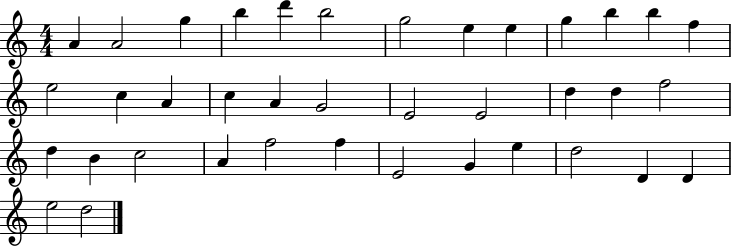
{
  \clef treble
  \numericTimeSignature
  \time 4/4
  \key c \major
  a'4 a'2 g''4 | b''4 d'''4 b''2 | g''2 e''4 e''4 | g''4 b''4 b''4 f''4 | \break e''2 c''4 a'4 | c''4 a'4 g'2 | e'2 e'2 | d''4 d''4 f''2 | \break d''4 b'4 c''2 | a'4 f''2 f''4 | e'2 g'4 e''4 | d''2 d'4 d'4 | \break e''2 d''2 | \bar "|."
}